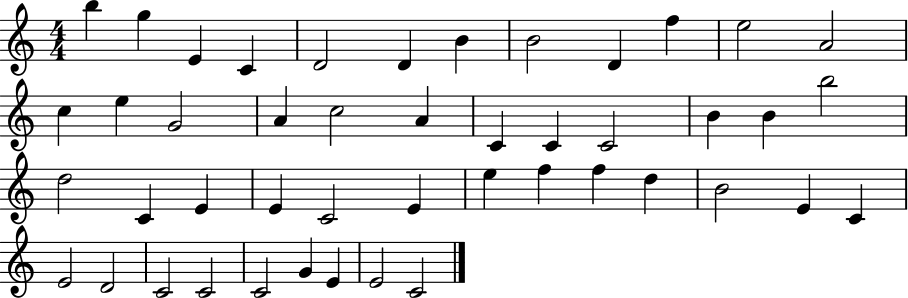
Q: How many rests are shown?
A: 0